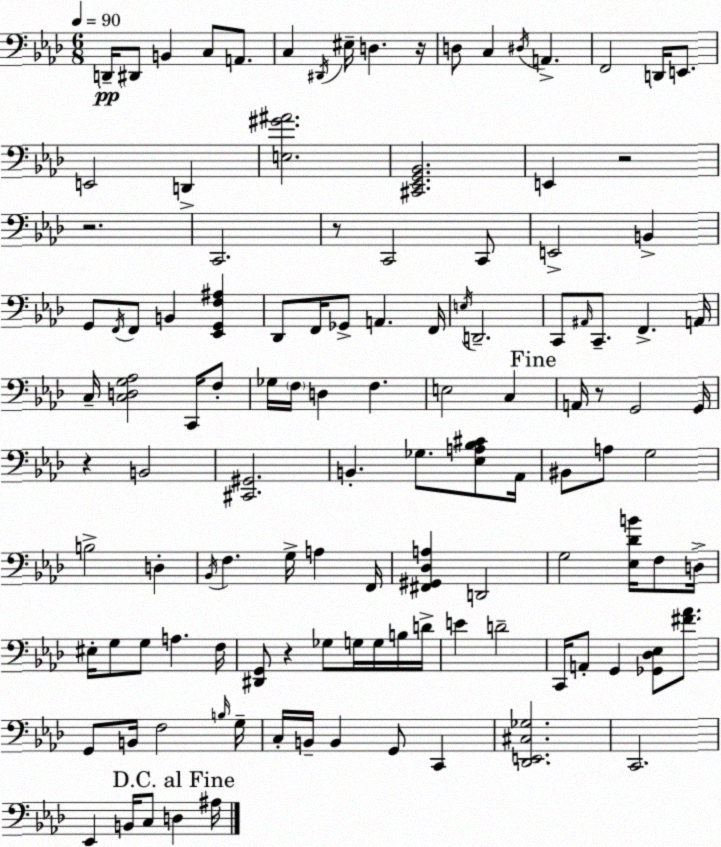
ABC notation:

X:1
T:
M:6/8
L:1/8
Q:1/4=90
K:Ab clef=bass
!pp!!tenuto!=D,,/2 ^D,, =B,,2 C, =A,,3/2 | C,2 {/^D,,/2} !tenuto!^E,/2 =D,3 z/2 | =D, C,2 {/^D,/2} !accent!=A,,3 | F,,4 =D,,/2 =E,,3/2 |
=E,,4 !accent!=D,,2 | [=E,^G^A]6 | [^C,,E,,G,,B,,]6 | =E,,2 z4 |
z6 | C,,6 | z C,,4 C,, | !accent!=E,,4 !accent!=B,,2 |
G,, {/F,,/2} F,, =B,,2 [E,,G,,F,^A,]2 | D,, F,,/2 !accent!_G,, =A,,3 F,,/2 | {/=E,/2} !tenuto!=D,,6 | C,, {^A,,/2} !tenuto!C,,3/2 !accent!F,,3 =A,,/2 |
!tenuto!C,/2 [C,=D,G,A,]4 C,,/2 .F, | _G,/2 F,/2 =D,2 F,3 | =E,4 C,2 "^Fine"| =A,,/2 z G,,4 G,,/2 |
z2 =B,,4 | [^C,,^G,,]6 | .=B,,3 _G,3/2 [E,=A,_B,^C] _A,,/2 | ^B,, =A, G,4 |
!accent!=B,4 .=D,2 | {/B,,/2} F,3 !accent!G,/2 =A,2 F,,/2 | [^F,,^G,,D,=A,]2 =D,,4 | G,4 [E,D=B]/2 F, !accent!=D,/2 |
.^E,/2 G, G, =A,3 F,/2 | [^D,,G,,] z2 _G, =G,/2 =G,/2 =B,/2 !accent!=D/2 | =E2 !tenuto!=D4 | C,,/2 .=A,, G,,2 [_G,,D,E,] [^F_A]3/2 |
G,, =B,,/2 F,4 {=B,/2} !tenuto!G,/2 | .C,/2 !tenuto!=B,,/2 =B,,2 G,, C,,2 | [D,,=E,,^C,_G,]6 | C,,6 |
E,,2 =B,,/2 C, =D,2 ^A,/2 "^D.C. al Fine"|]